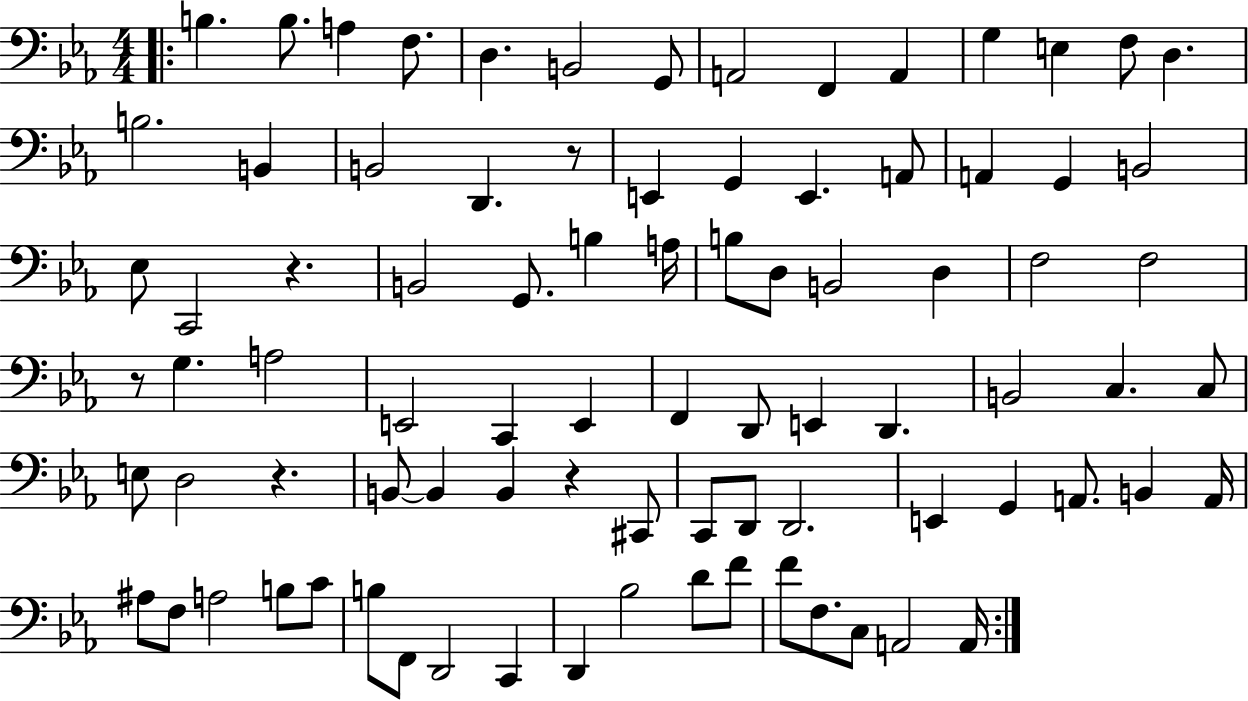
B3/q. B3/e. A3/q F3/e. D3/q. B2/h G2/e A2/h F2/q A2/q G3/q E3/q F3/e D3/q. B3/h. B2/q B2/h D2/q. R/e E2/q G2/q E2/q. A2/e A2/q G2/q B2/h Eb3/e C2/h R/q. B2/h G2/e. B3/q A3/s B3/e D3/e B2/h D3/q F3/h F3/h R/e G3/q. A3/h E2/h C2/q E2/q F2/q D2/e E2/q D2/q. B2/h C3/q. C3/e E3/e D3/h R/q. B2/e B2/q B2/q R/q C#2/e C2/e D2/e D2/h. E2/q G2/q A2/e. B2/q A2/s A#3/e F3/e A3/h B3/e C4/e B3/e F2/e D2/h C2/q D2/q Bb3/h D4/e F4/e F4/e F3/e. C3/e A2/h A2/s